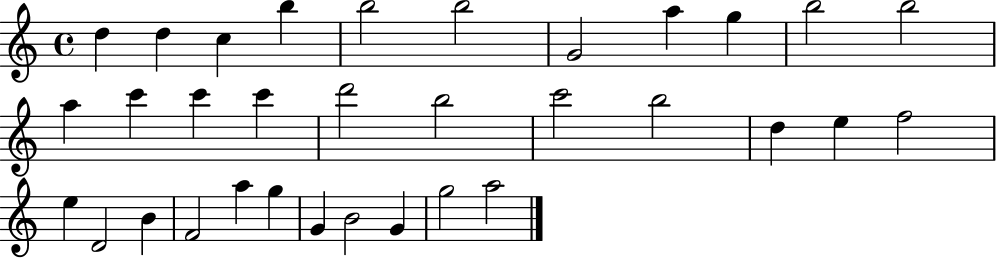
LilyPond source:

{
  \clef treble
  \time 4/4
  \defaultTimeSignature
  \key c \major
  d''4 d''4 c''4 b''4 | b''2 b''2 | g'2 a''4 g''4 | b''2 b''2 | \break a''4 c'''4 c'''4 c'''4 | d'''2 b''2 | c'''2 b''2 | d''4 e''4 f''2 | \break e''4 d'2 b'4 | f'2 a''4 g''4 | g'4 b'2 g'4 | g''2 a''2 | \break \bar "|."
}